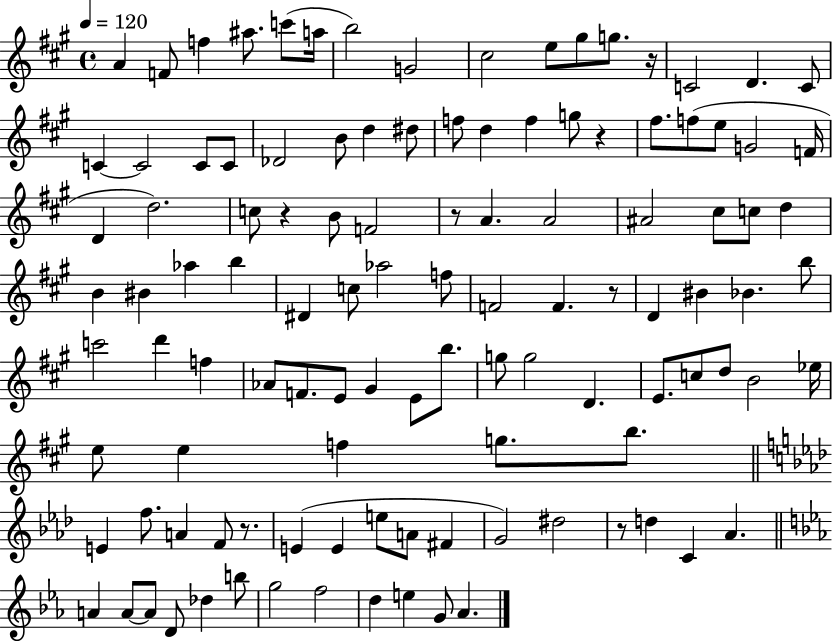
{
  \clef treble
  \time 4/4
  \defaultTimeSignature
  \key a \major
  \tempo 4 = 120
  a'4 f'8 f''4 ais''8. c'''8( a''16 | b''2) g'2 | cis''2 e''8 gis''8 g''8. r16 | c'2 d'4. c'8 | \break c'4~ c'2 c'8 c'8 | des'2 b'8 d''4 dis''8 | f''8 d''4 f''4 g''8 r4 | fis''8. f''8( e''8 g'2 f'16 | \break d'4 d''2.) | c''8 r4 b'8 f'2 | r8 a'4. a'2 | ais'2 cis''8 c''8 d''4 | \break b'4 bis'4 aes''4 b''4 | dis'4 c''8 aes''2 f''8 | f'2 f'4. r8 | d'4 bis'4 bes'4. b''8 | \break c'''2 d'''4 f''4 | aes'8 f'8. e'8 gis'4 e'8 b''8. | g''8 g''2 d'4. | e'8. c''8 d''8 b'2 ees''16 | \break e''8 e''4 f''4 g''8. b''8. | \bar "||" \break \key f \minor e'4 f''8. a'4 f'8 r8. | e'4( e'4 e''8 a'8 fis'4 | g'2) dis''2 | r8 d''4 c'4 aes'4. | \break \bar "||" \break \key c \minor a'4 a'8~ a'8 d'8 des''4 b''8 | g''2 f''2 | d''4 e''4 g'8 aes'4. | \bar "|."
}